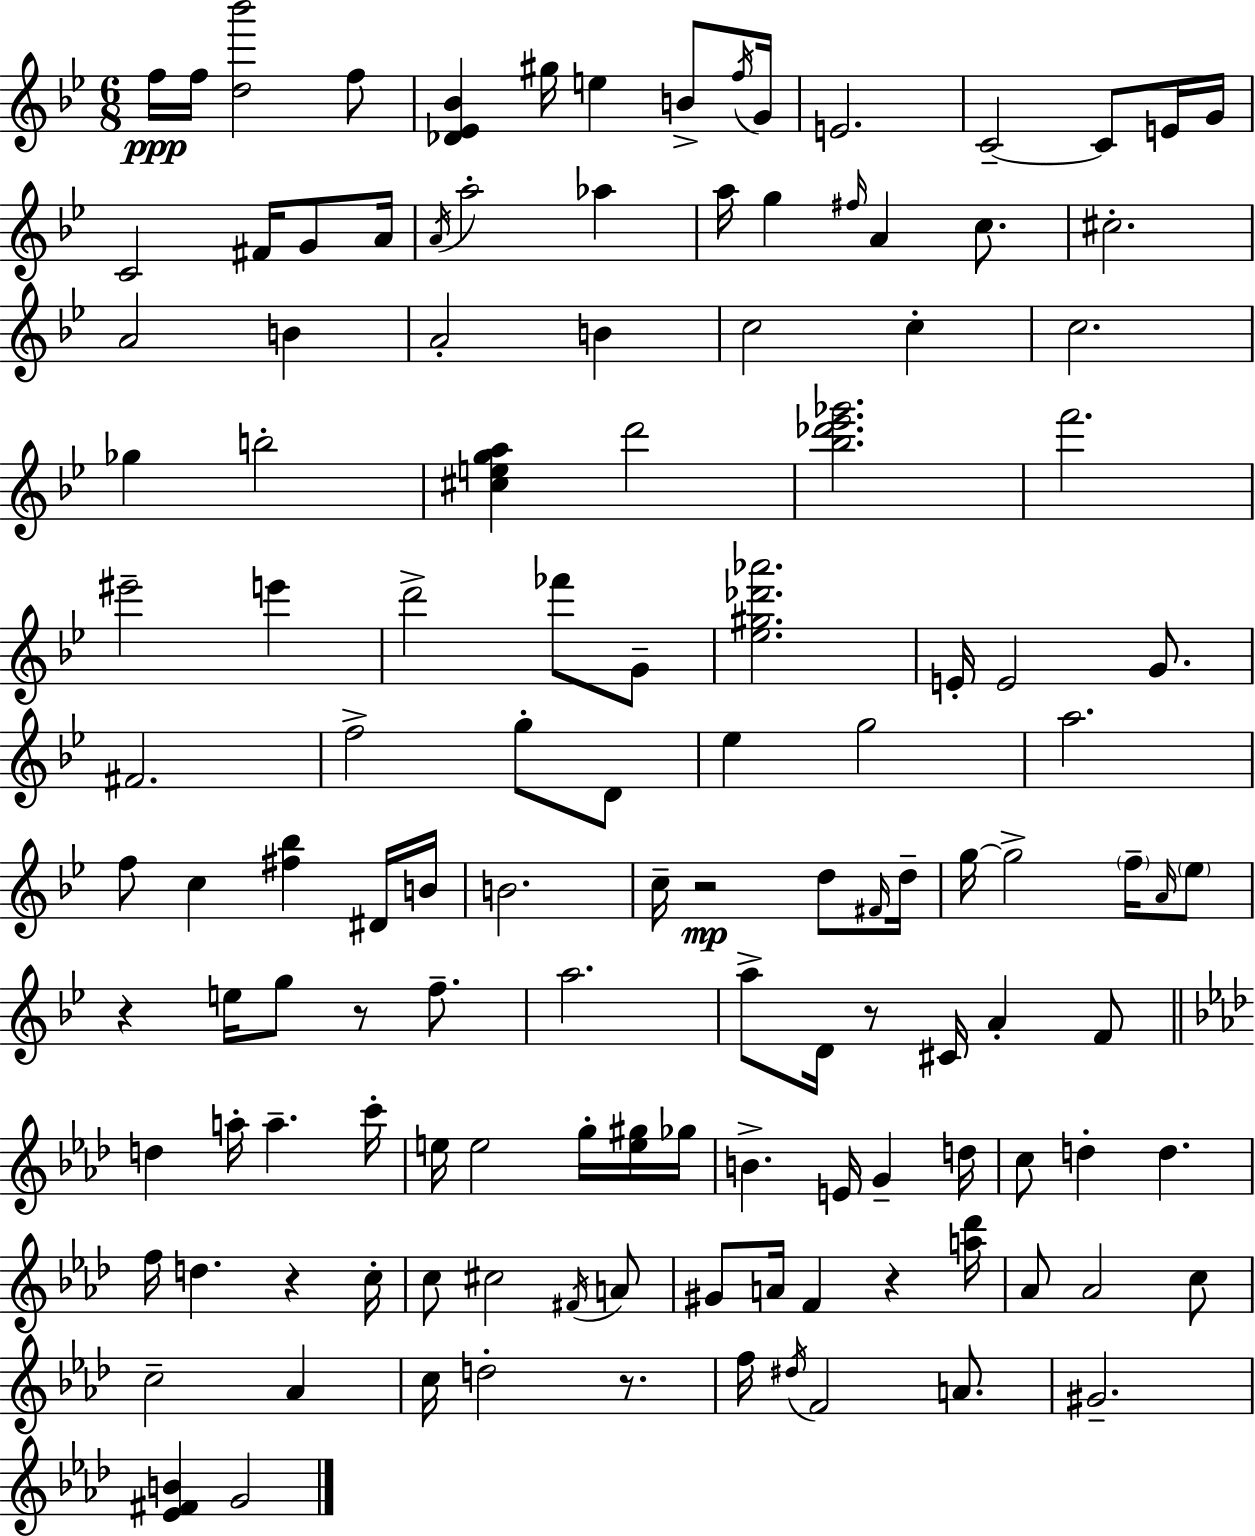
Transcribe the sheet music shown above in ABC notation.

X:1
T:
M:6/8
L:1/8
K:Gm
!ppp!f/2 f/2 [db']4 f | [_DEB]2 ^g/2 =e2 !accent!=B {/f/2} =G/2 | =E6 | !tenuto!C4- C =E/2 G/2 |
C4 ^F/2 G A/2 | {/A/2} .a4 _a2 | a/2 g2 {^f/2} A2 c3/2 | .^c6 |
A4 =B2 | .A4 =B2 | c4 .c2 | c6 |
_g2 .=b4 | [^c=ega]2 d'4 | [b_d'e'_g']6 | f'6 |
!tenuto!^e'4 =e'2 | !accent!d'4 _f' !tenuto!G | [e^g_d'_a']6 | .=E/2 =E4 G3/2 |
^F6 | !accent!f4 .g D | e2 g4 | a6 |
f c2 [^fb]2 ^D/2 =B/2 | =B6 | !tenuto!c/2 !mp!z4 d {^F/2} !tenuto!d/2 | g/2- !accent!g4 !tenuto!f/2 {A/2} e |
z2 =e/2 g z !tenuto!f3/2 | a6 | !accent!a D/2 z ^C/2 .A2 F ||
K:Ab
=d2 .=a/2 !tenuto!=a3 .c'/2 | =e/2 =e4 .g/2 [=e^g]/2 _g/2 | !accent!=B3 =E/2 !tenuto!G2 =d/2 | c .=d2 =d3 |
f/2 =d3 z2 .c/2 | c ^c4 {/^F/2} =A | ^G =A/2 F2 z2 [=ad']/2 | A A4 c |
!tenuto!c4 A2 | c/2 .=d4 z3/2 | f/2 {/^d/2} F4 =A3/2 | !tenuto!^G6 |
[E^F=B]2 G4 |]